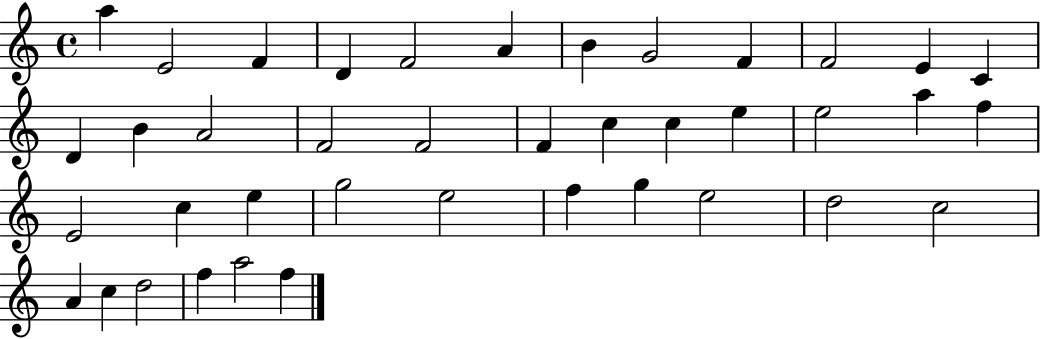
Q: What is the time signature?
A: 4/4